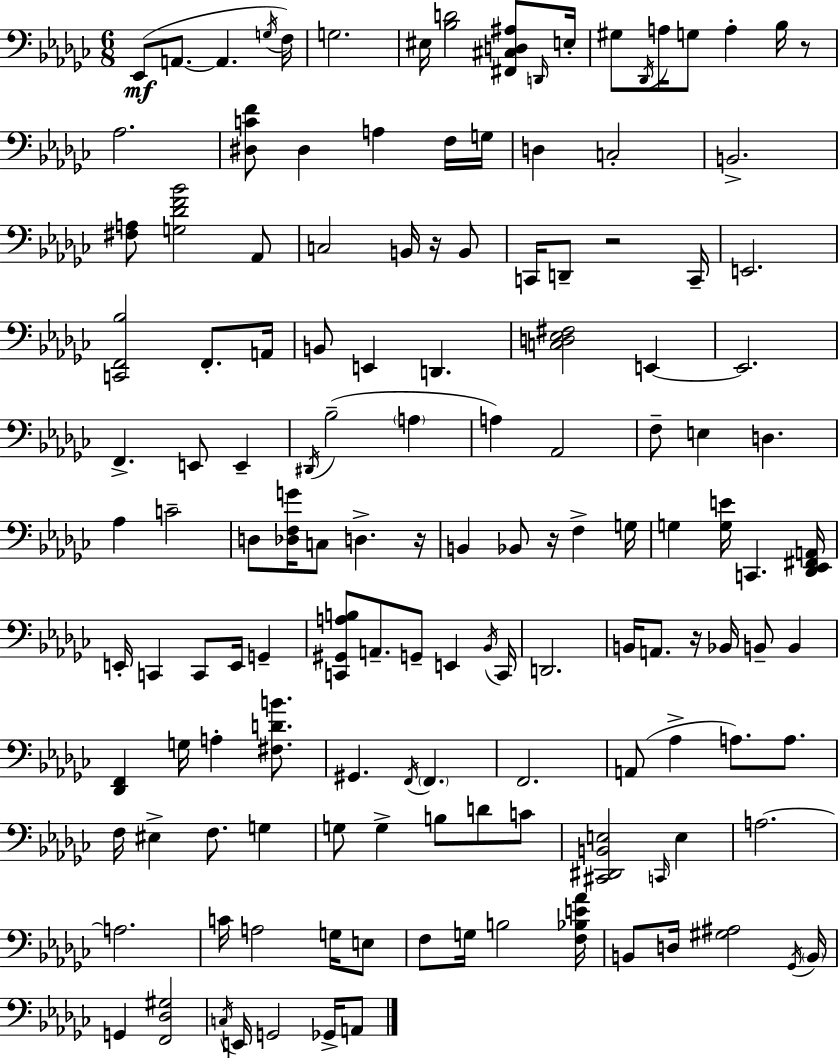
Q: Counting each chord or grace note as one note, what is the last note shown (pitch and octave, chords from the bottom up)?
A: A2